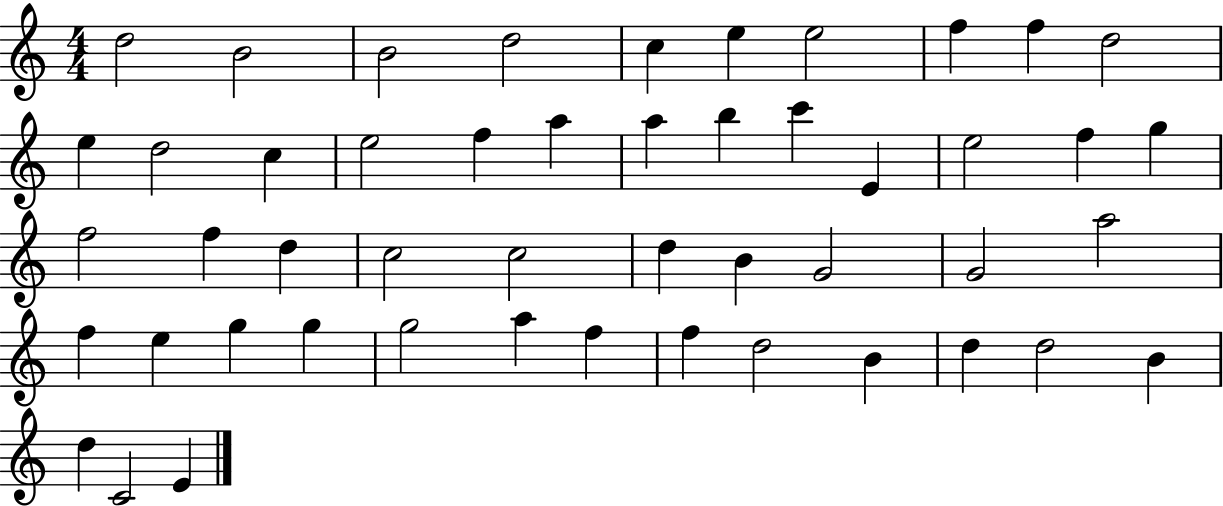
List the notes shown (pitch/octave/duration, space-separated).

D5/h B4/h B4/h D5/h C5/q E5/q E5/h F5/q F5/q D5/h E5/q D5/h C5/q E5/h F5/q A5/q A5/q B5/q C6/q E4/q E5/h F5/q G5/q F5/h F5/q D5/q C5/h C5/h D5/q B4/q G4/h G4/h A5/h F5/q E5/q G5/q G5/q G5/h A5/q F5/q F5/q D5/h B4/q D5/q D5/h B4/q D5/q C4/h E4/q